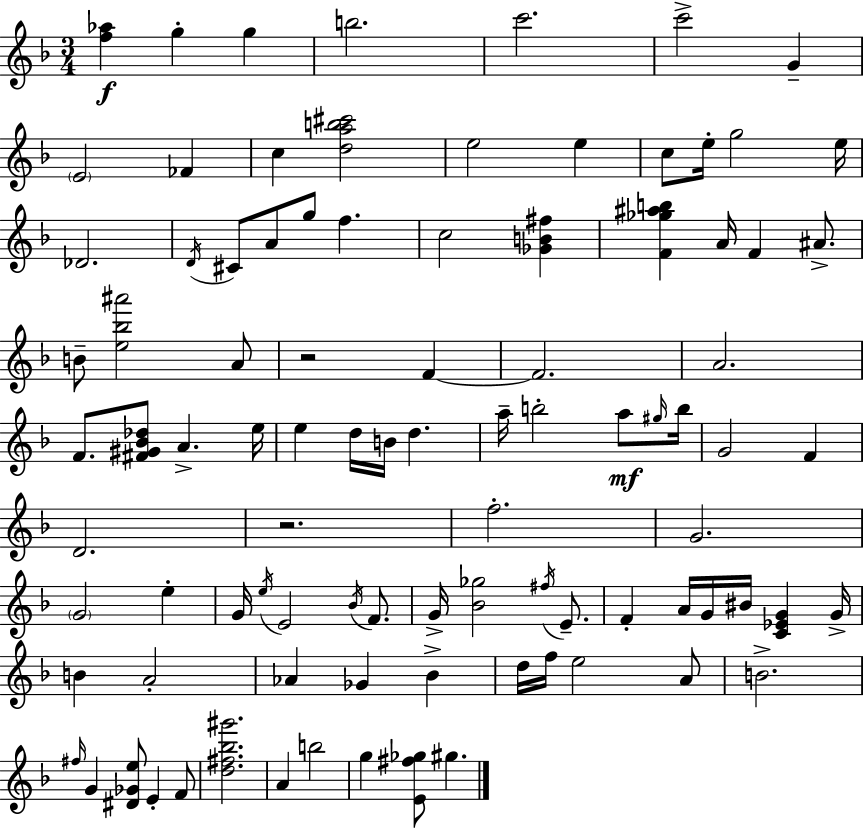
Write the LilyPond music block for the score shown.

{
  \clef treble
  \numericTimeSignature
  \time 3/4
  \key f \major
  <f'' aes''>4\f g''4-. g''4 | b''2. | c'''2. | c'''2-> g'4-- | \break \parenthesize e'2 fes'4 | c''4 <d'' a'' b'' cis'''>2 | e''2 e''4 | c''8 e''16-. g''2 e''16 | \break des'2. | \acciaccatura { d'16 } cis'8 a'8 g''8 f''4. | c''2 <ges' b' fis''>4 | <f' ges'' ais'' b''>4 a'16 f'4 ais'8.-> | \break b'8-- <e'' bes'' ais'''>2 a'8 | r2 f'4~ | f'2. | a'2. | \break f'8. <fis' gis' bes' des''>8 a'4.-> e''16 | e''4 d''16 b'16 d''4. | a''16-- b''2-. a''8\mf \grace { gis''16 } b''16 | g'2 f'4 | \break d'2. | r2. | f''2.-. | g'2. | \break \parenthesize g'2 e''4-. | g'16 \acciaccatura { e''16 } e'2 \acciaccatura { bes'16 } f'8. | g'16-> <bes' ges''>2 \acciaccatura { fis''16 } e'8.-- | f'4-. a'16 g'16 bis'16 <c' ees' g'>4 g'16-> | \break b'4 a'2-. | aes'4 ges'4 bes'4-> | d''16 f''16 e''2 a'8 | b'2.-> | \break \grace { fis''16 } g'4 <dis' ges' e''>8 e'4-. f'8 | <d'' fis'' bes'' gis'''>2. | a'4 b''2 | g''4 <e' fis'' ges''>8 gis''4. | \break \bar "|."
}